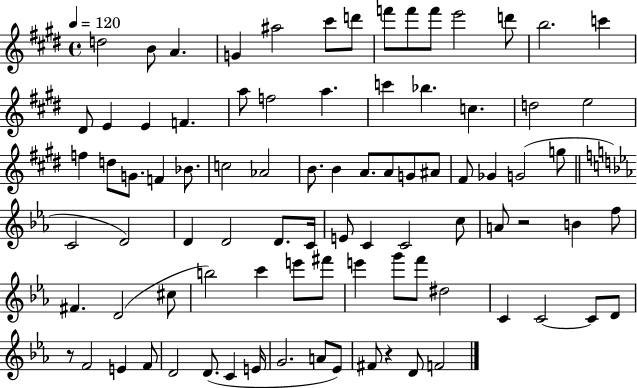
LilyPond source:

{
  \clef treble
  \time 4/4
  \defaultTimeSignature
  \key e \major
  \tempo 4 = 120
  d''2 b'8 a'4. | g'4 ais''2 cis'''8 d'''8 | f'''8 f'''8 f'''8 e'''2 d'''8 | b''2. c'''4 | \break dis'8 e'4 e'4 f'4. | a''8 f''2 a''4. | c'''4 bes''4. c''4. | d''2 e''2 | \break f''4 d''8 g'8. f'4 bes'8. | c''2 aes'2 | b'8. b'4 a'8. a'8 g'8 ais'8 | fis'8 ges'4 g'2( g''8 | \break \bar "||" \break \key ees \major c'2 d'2) | d'4 d'2 d'8. c'16 | e'8 c'4 c'2 c''8 | a'8 r2 b'4 f''8 | \break fis'4. d'2( cis''8 | b''2) c'''4 e'''8 fis'''8 | e'''4 g'''8 f'''8 dis''2 | c'4 c'2~ c'8 d'8 | \break r8 f'2 e'4 f'8 | d'2 d'8.( c'4 e'16 | g'2. a'8 ees'8) | fis'8 r4 d'8 f'2 | \break \bar "|."
}